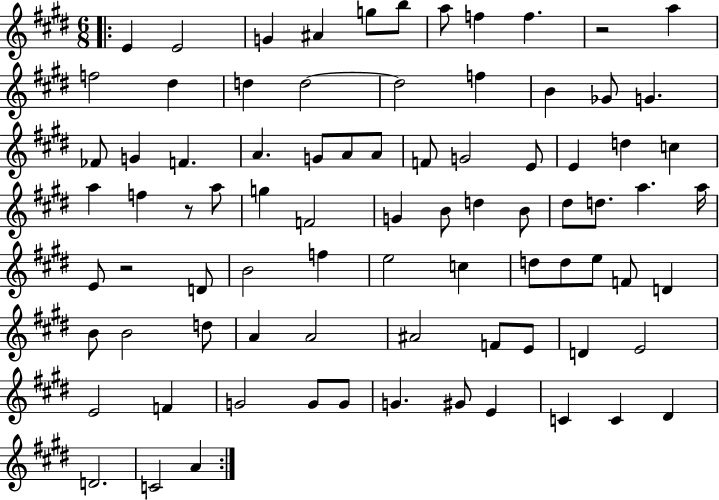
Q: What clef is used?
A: treble